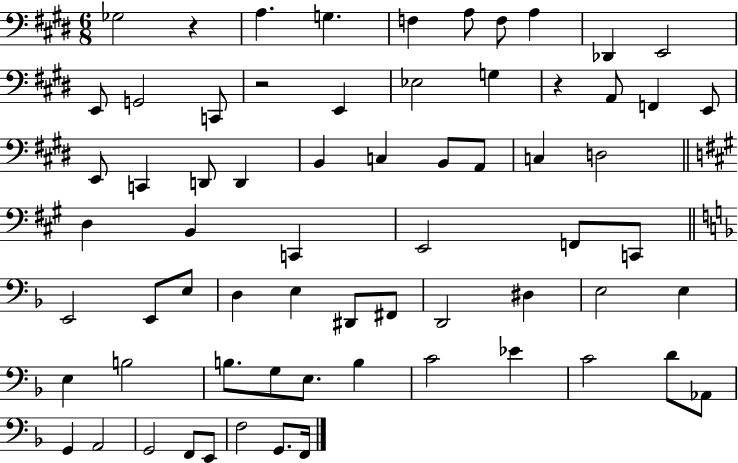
{
  \clef bass
  \numericTimeSignature
  \time 6/8
  \key e \major
  ges2 r4 | a4. g4. | f4 a8 f8 a4 | des,4 e,2 | \break e,8 g,2 c,8 | r2 e,4 | ees2 g4 | r4 a,8 f,4 e,8 | \break e,8 c,4 d,8 d,4 | b,4 c4 b,8 a,8 | c4 d2 | \bar "||" \break \key a \major d4 b,4 c,4 | e,2 f,8 c,8 | \bar "||" \break \key f \major e,2 e,8 e8 | d4 e4 dis,8 fis,8 | d,2 dis4 | e2 e4 | \break e4 b2 | b8. g8 e8. b4 | c'2 ees'4 | c'2 d'8 aes,8 | \break g,4 a,2 | g,2 f,8 e,8 | f2 g,8. f,16 | \bar "|."
}